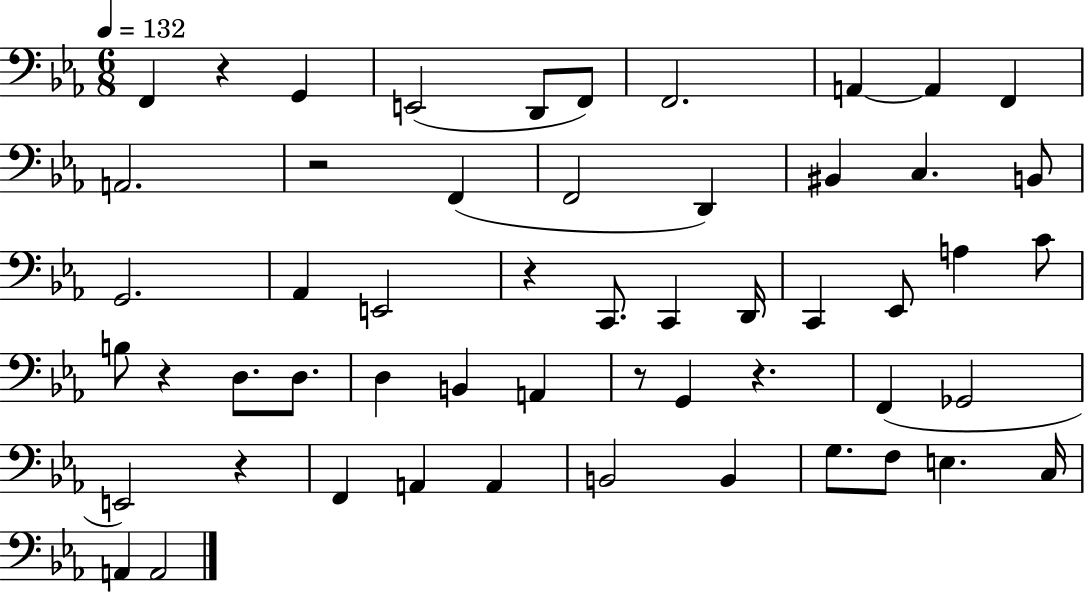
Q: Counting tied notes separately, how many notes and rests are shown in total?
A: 54